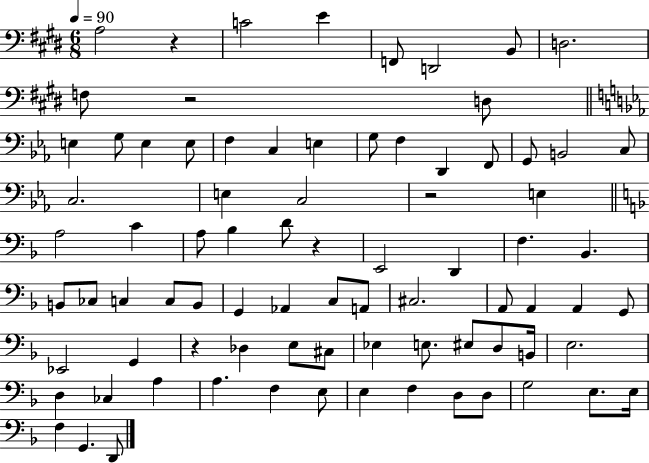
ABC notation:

X:1
T:
M:6/8
L:1/8
Q:1/4=90
K:E clef=bass
A,4 z2 | =C4 E2 | =F,, =D,,4 B,, | =D,6 |
=F, z4 =D, ||
K:Eb clef=bass
=E,2 G, =E,2 =E, | F,2 C,2 =E,2 | G, F,2 D,,2 F,, | G,, =B,,4 C, |
C,6 | =E,2 C,4 | z4 =E,2 ||
K:Dm clef=bass
A,4 C2 | A, B,2 D z2 | E,,4 D,,2 | F,3 B,,3 |
=B,, _C, =C,2 =C, =B,, | G,,2 _A,,2 C, =A,, | ^C,6 | A,, A,,2 A,,2 G,, |
_E,,4 G,,2 | z2 _D,2 E, ^C, | _E,2 =E,3/2 ^E, D, =B,,/2 | E,6 |
D,2 _C,2 A,2 | A,3 F,2 E, | E,2 F,2 D, D, | G,4 E,3/2 E,/2 |
F,2 G,,3 D,, |]